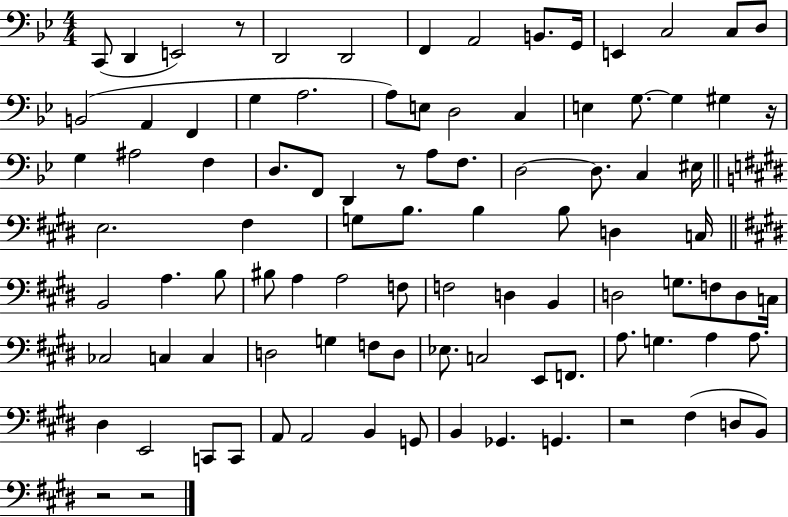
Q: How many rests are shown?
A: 6